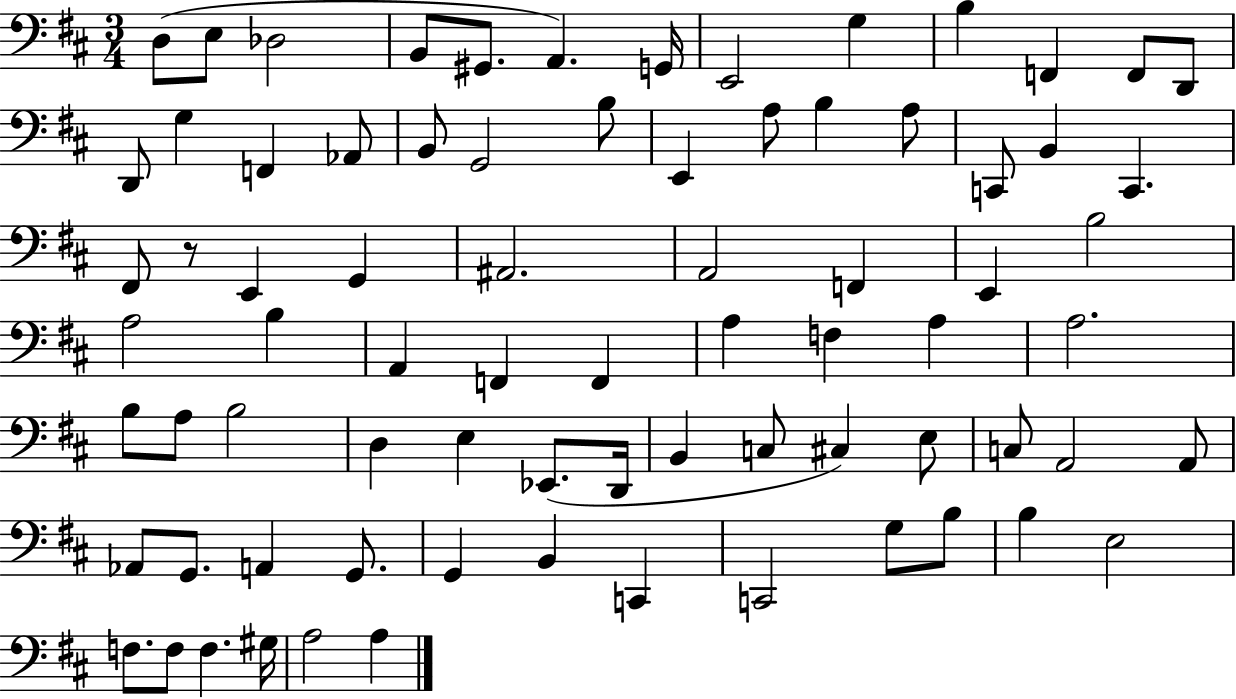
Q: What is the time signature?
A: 3/4